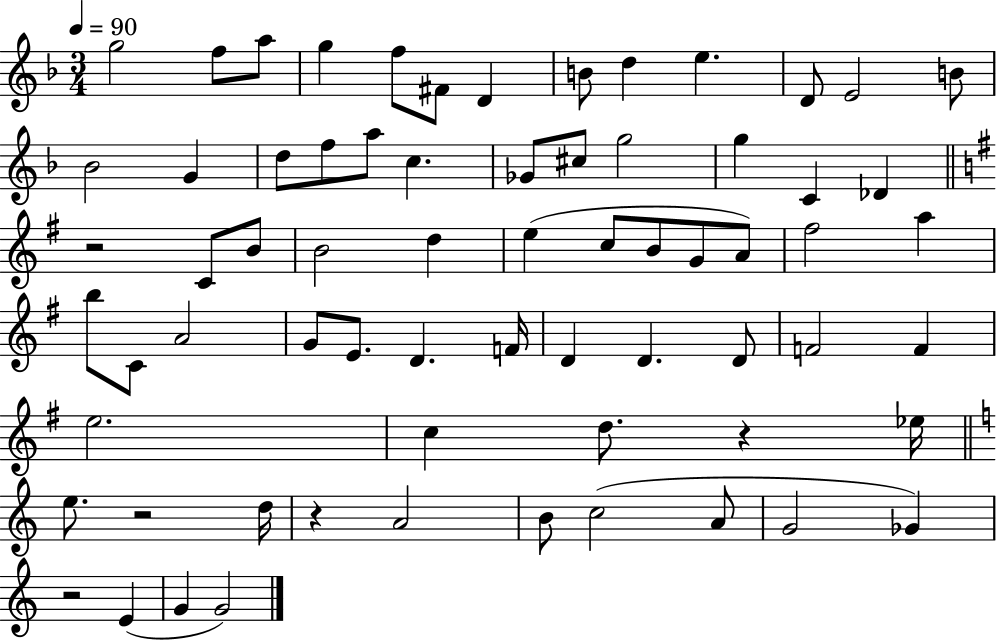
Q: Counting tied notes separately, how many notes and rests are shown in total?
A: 68